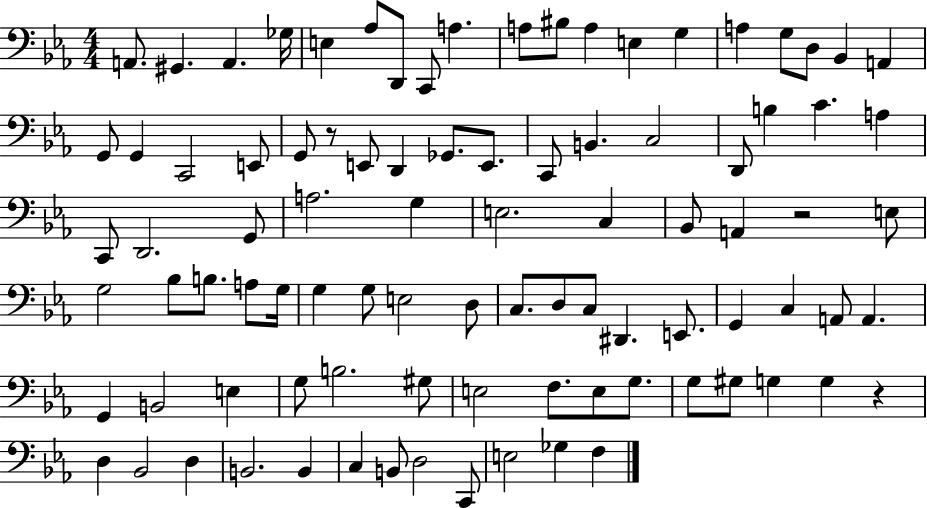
A2/e. G#2/q. A2/q. Gb3/s E3/q Ab3/e D2/e C2/e A3/q. A3/e B#3/e A3/q E3/q G3/q A3/q G3/e D3/e Bb2/q A2/q G2/e G2/q C2/h E2/e G2/e R/e E2/e D2/q Gb2/e. E2/e. C2/e B2/q. C3/h D2/e B3/q C4/q. A3/q C2/e D2/h. G2/e A3/h. G3/q E3/h. C3/q Bb2/e A2/q R/h E3/e G3/h Bb3/e B3/e. A3/e G3/s G3/q G3/e E3/h D3/e C3/e. D3/e C3/e D#2/q. E2/e. G2/q C3/q A2/e A2/q. G2/q B2/h E3/q G3/e B3/h. G#3/e E3/h F3/e. E3/e G3/e. G3/e G#3/e G3/q G3/q R/q D3/q Bb2/h D3/q B2/h. B2/q C3/q B2/e D3/h C2/e E3/h Gb3/q F3/q